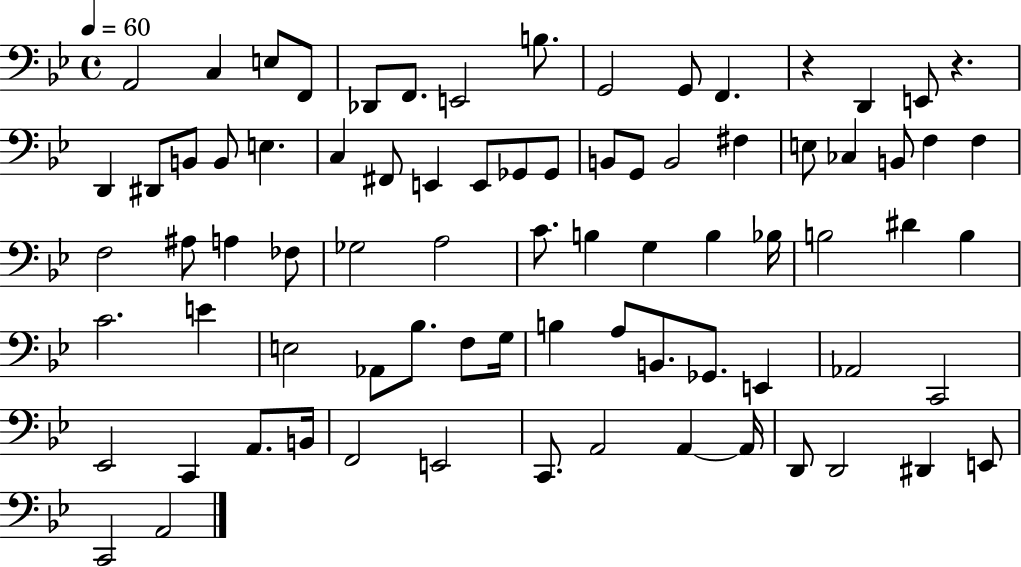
A2/h C3/q E3/e F2/e Db2/e F2/e. E2/h B3/e. G2/h G2/e F2/q. R/q D2/q E2/e R/q. D2/q D#2/e B2/e B2/e E3/q. C3/q F#2/e E2/q E2/e Gb2/e Gb2/e B2/e G2/e B2/h F#3/q E3/e Cb3/q B2/e F3/q F3/q F3/h A#3/e A3/q Fb3/e Gb3/h A3/h C4/e. B3/q G3/q B3/q Bb3/s B3/h D#4/q B3/q C4/h. E4/q E3/h Ab2/e Bb3/e. F3/e G3/s B3/q A3/e B2/e. Gb2/e. E2/q Ab2/h C2/h Eb2/h C2/q A2/e. B2/s F2/h E2/h C2/e. A2/h A2/q A2/s D2/e D2/h D#2/q E2/e C2/h A2/h